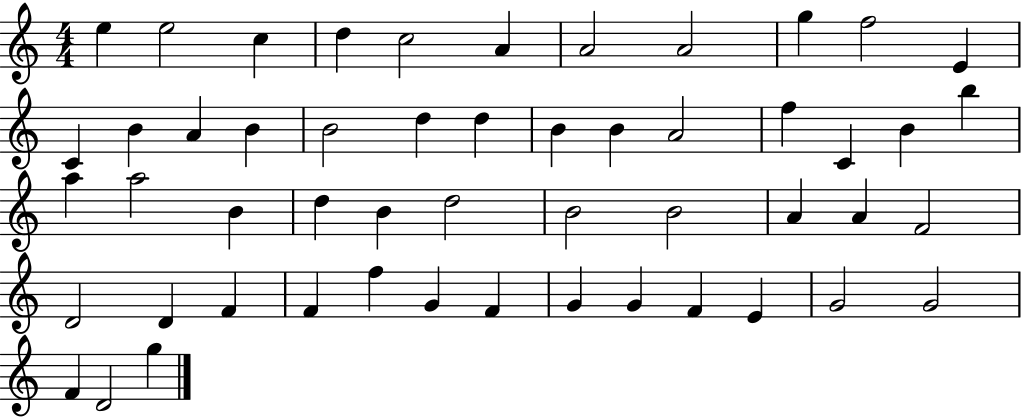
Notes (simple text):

E5/q E5/h C5/q D5/q C5/h A4/q A4/h A4/h G5/q F5/h E4/q C4/q B4/q A4/q B4/q B4/h D5/q D5/q B4/q B4/q A4/h F5/q C4/q B4/q B5/q A5/q A5/h B4/q D5/q B4/q D5/h B4/h B4/h A4/q A4/q F4/h D4/h D4/q F4/q F4/q F5/q G4/q F4/q G4/q G4/q F4/q E4/q G4/h G4/h F4/q D4/h G5/q